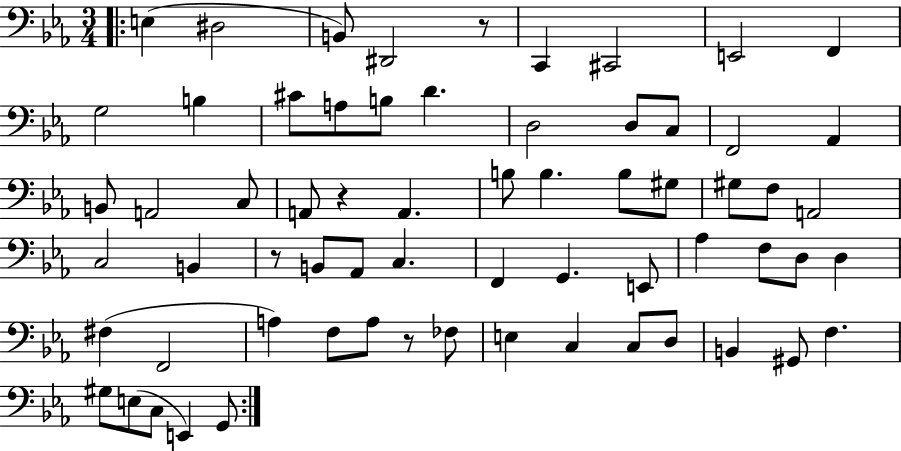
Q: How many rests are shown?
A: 4